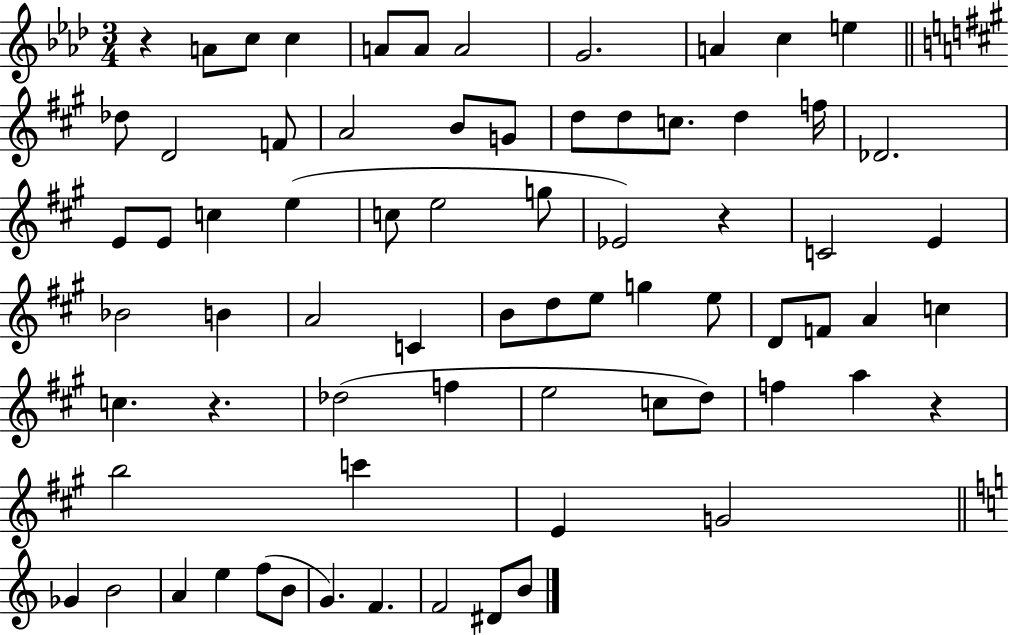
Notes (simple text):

R/q A4/e C5/e C5/q A4/e A4/e A4/h G4/h. A4/q C5/q E5/q Db5/e D4/h F4/e A4/h B4/e G4/e D5/e D5/e C5/e. D5/q F5/s Db4/h. E4/e E4/e C5/q E5/q C5/e E5/h G5/e Eb4/h R/q C4/h E4/q Bb4/h B4/q A4/h C4/q B4/e D5/e E5/e G5/q E5/e D4/e F4/e A4/q C5/q C5/q. R/q. Db5/h F5/q E5/h C5/e D5/e F5/q A5/q R/q B5/h C6/q E4/q G4/h Gb4/q B4/h A4/q E5/q F5/e B4/e G4/q. F4/q. F4/h D#4/e B4/e